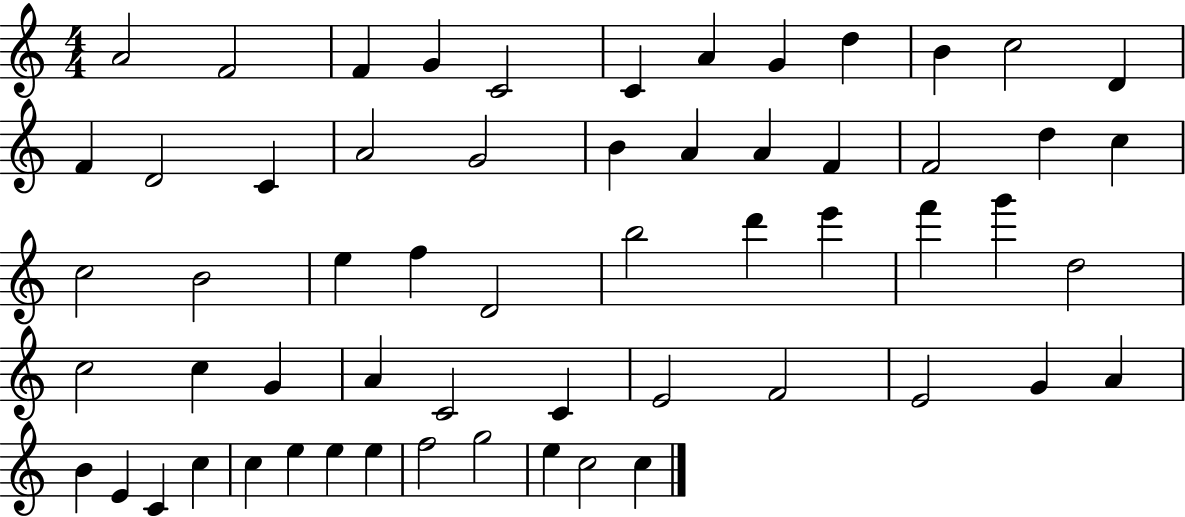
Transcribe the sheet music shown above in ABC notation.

X:1
T:
M:4/4
L:1/8
K:C
A4 F4 | F2 G2 C4 | C2 A2 G2 d2 | B2 c4 D2 |
F2 D4 C2 | A4 G4 | B2 A2 A2 F2 | F4 d2 c2 |
c4 B4 | e2 f2 D4 | b4 d'2 e'2 | f'2 g'2 d4 |
c4 c2 G2 | A2 C4 C2 | E4 F4 | E4 G2 A2 |
B2 E2 C2 c2 | c2 e2 e2 e2 | f4 g4 | e2 c4 c2 |]